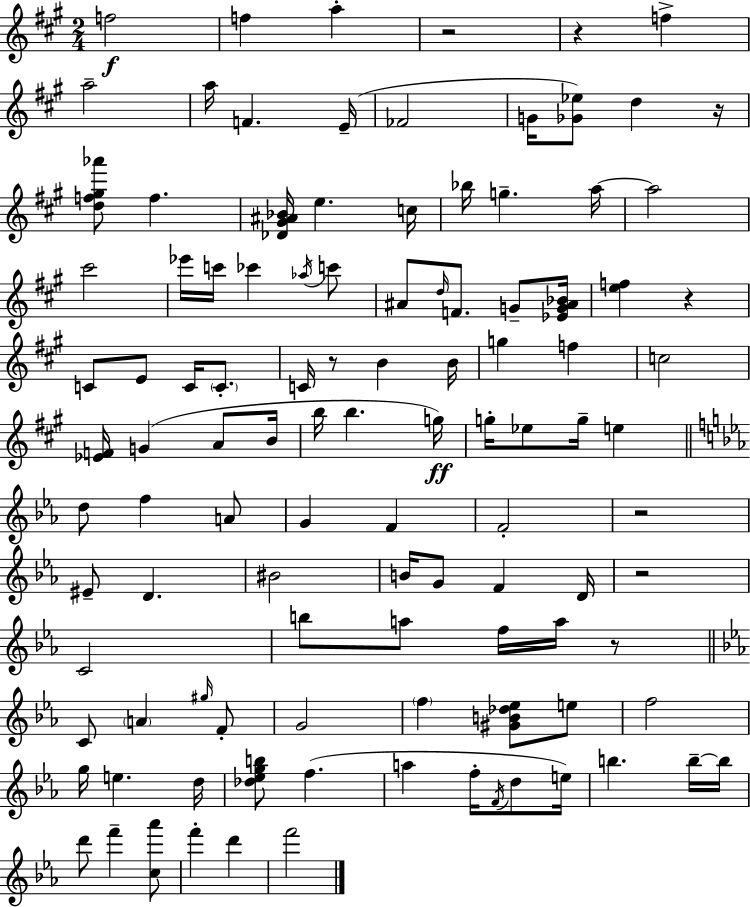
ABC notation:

X:1
T:
M:2/4
L:1/8
K:A
!f!=f4 | =f2 .a2 | z4 | z2 !accent!=f2 |
!tenuto!a4 | a/2 =F3 (!tenuto!E/2 | _F4 | =G/2 [_G_e]) d2 z/2 |
[d=fg_a'] =f3 | [_DG^A_B]/2 e3 =c/2 | _b/2 !tenuto!=g3 a/2- | a4 |
c'4 | _e'/2 =c'/2 _c'2 {/_a/2} =c' | ^A {d/2} =F3/2 !tenuto!=G [_E=G^A_B]/2 | [e=f]2 z2 |
=C E =C/2 .=C3/2 | =C/2 z B2 B/2 | =g2 =f2 | =c4 |
[_E=F]/2 (=G2 A B/2 | b/2 b3 !ff!=g/2) | .=g/2 _e !tenuto!=g/2 =e2 ||
K:Eb
d f2 =A | G2 F2 | .F4 | z4 |
!tenuto!^E D3 | ^B4 | =B/2 G F2 D/2 | z4 |
C4 | =b =a f/2 =a/2 z ||
K:Cm
C =A2 {^g/2} .F | G4 | f2 [^G=B_de] =e | f4 |
g/2 =e3 d/2 | [_deg=b] (f3 | =a2 .f/2 {/F/2} d =e/2) | =b3 !tenuto!=b/2- =b/2 |
d' !tenuto!f'2 [ca'] | .f'2 d'2 | f'4 |]